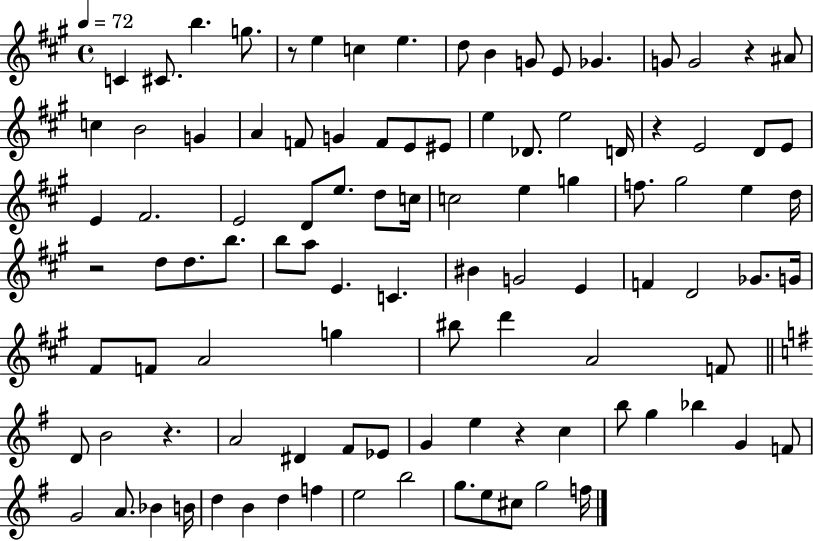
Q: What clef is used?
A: treble